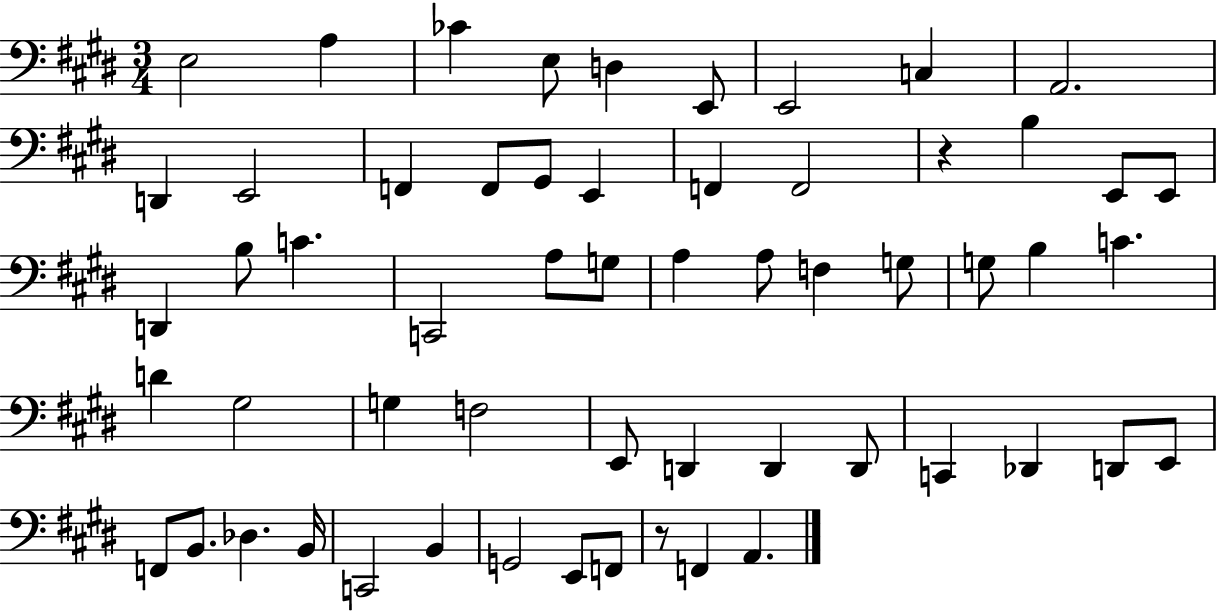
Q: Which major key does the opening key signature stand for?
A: E major